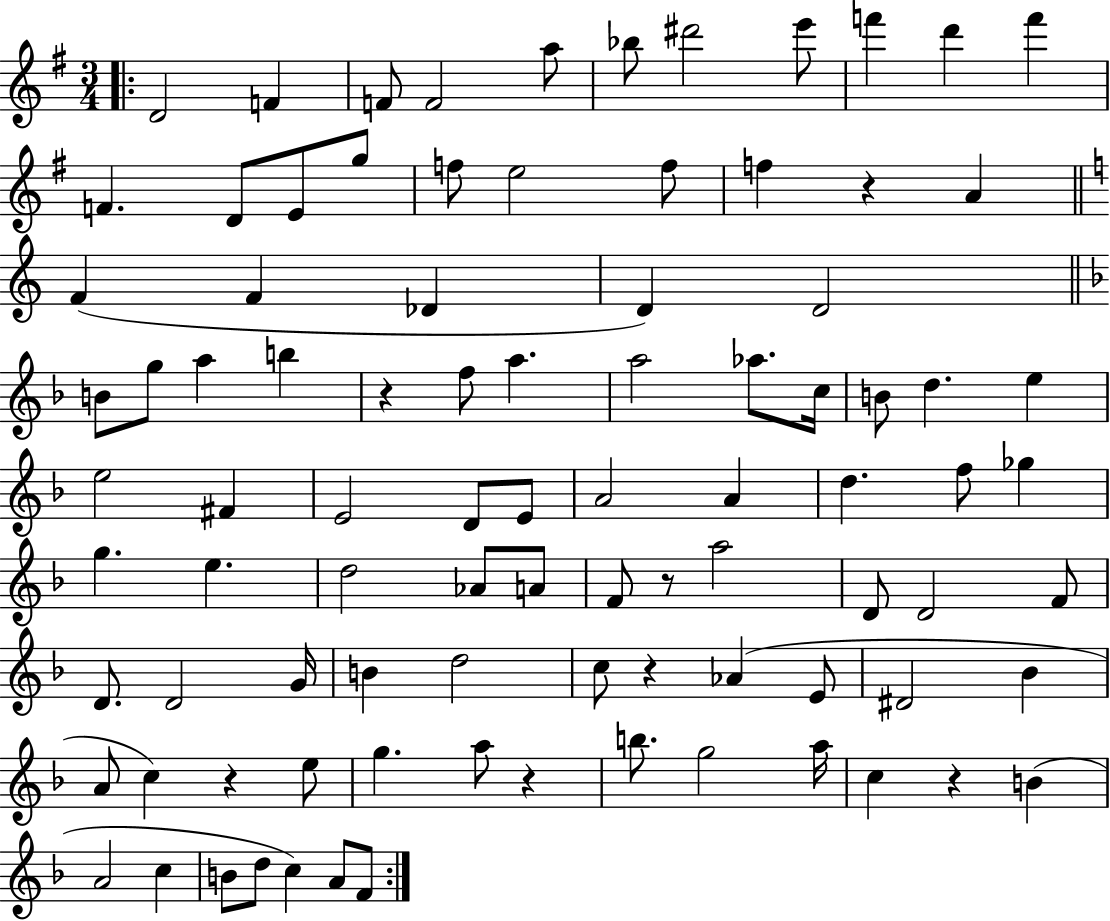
{
  \clef treble
  \numericTimeSignature
  \time 3/4
  \key g \major
  \repeat volta 2 { \bar ".|:" d'2 f'4 | f'8 f'2 a''8 | bes''8 dis'''2 e'''8 | f'''4 d'''4 f'''4 | \break f'4. d'8 e'8 g''8 | f''8 e''2 f''8 | f''4 r4 a'4 | \bar "||" \break \key c \major f'4( f'4 des'4 | d'4) d'2 | \bar "||" \break \key d \minor b'8 g''8 a''4 b''4 | r4 f''8 a''4. | a''2 aes''8. c''16 | b'8 d''4. e''4 | \break e''2 fis'4 | e'2 d'8 e'8 | a'2 a'4 | d''4. f''8 ges''4 | \break g''4. e''4. | d''2 aes'8 a'8 | f'8 r8 a''2 | d'8 d'2 f'8 | \break d'8. d'2 g'16 | b'4 d''2 | c''8 r4 aes'4( e'8 | dis'2 bes'4 | \break a'8 c''4) r4 e''8 | g''4. a''8 r4 | b''8. g''2 a''16 | c''4 r4 b'4( | \break a'2 c''4 | b'8 d''8 c''4) a'8 f'8 | }
}